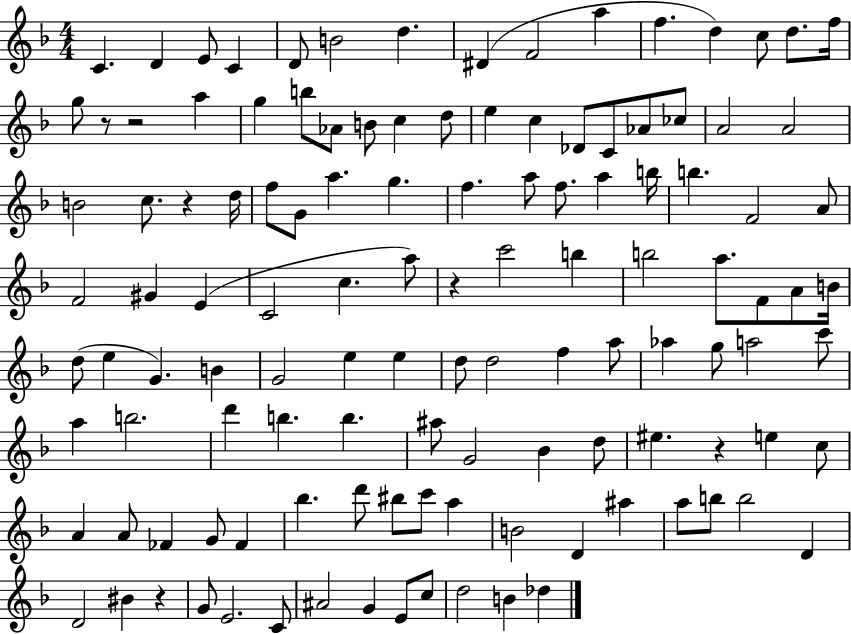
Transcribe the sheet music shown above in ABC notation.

X:1
T:
M:4/4
L:1/8
K:F
C3 D2 E C2 | D =B4 d3 | (^D2 F4 a2 | f3 d2) c d3/2 f/2 |
g z z4 a2 | g2 =b _A =B c2 d | e2 c2 _D C _A _c | A4 A4 |
=B4 c3/2 z2 d/2 | f G a3 g3 | f3 a f3/2 a2 =b/2 | =b3 F4 A |
F4 ^G2 (E2 | C4 c3 a) | z2 c'4 =b2 | =b4 a3/2 F A =B/2 |
(d e2 G3) =B2 | G4 e2 e2 | d d4 f2 a | _a2 g =a4 c' |
a2 =b6 | d'2 =b3 =b3 | ^a G4 B2 d | ^e3 z2 =e2 c |
A2 A _F2 G _F2 | b3 d' ^b c' a2 | =B4 D2 ^a2 | a =b =b4 D2 |
D4 ^B2 z2 | G E6 C | ^A4 G2 E c | d4 =B2 _d2 |]